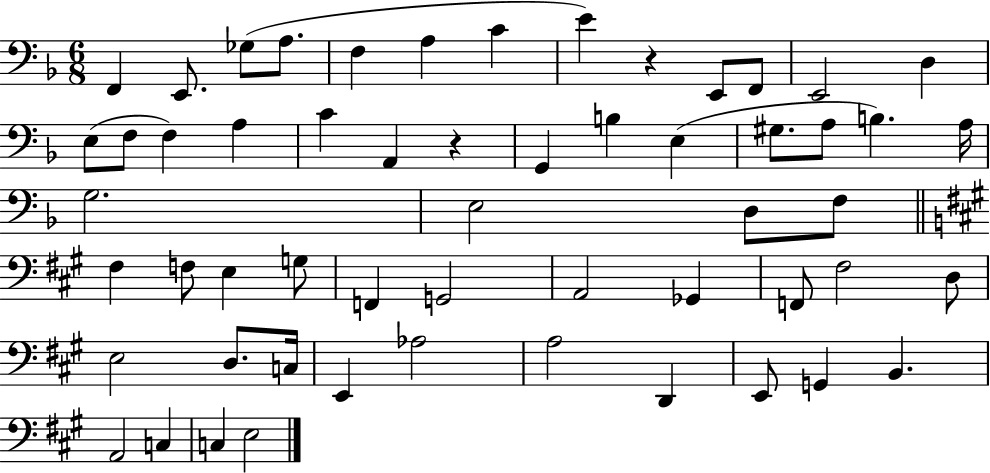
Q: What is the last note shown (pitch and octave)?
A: E3